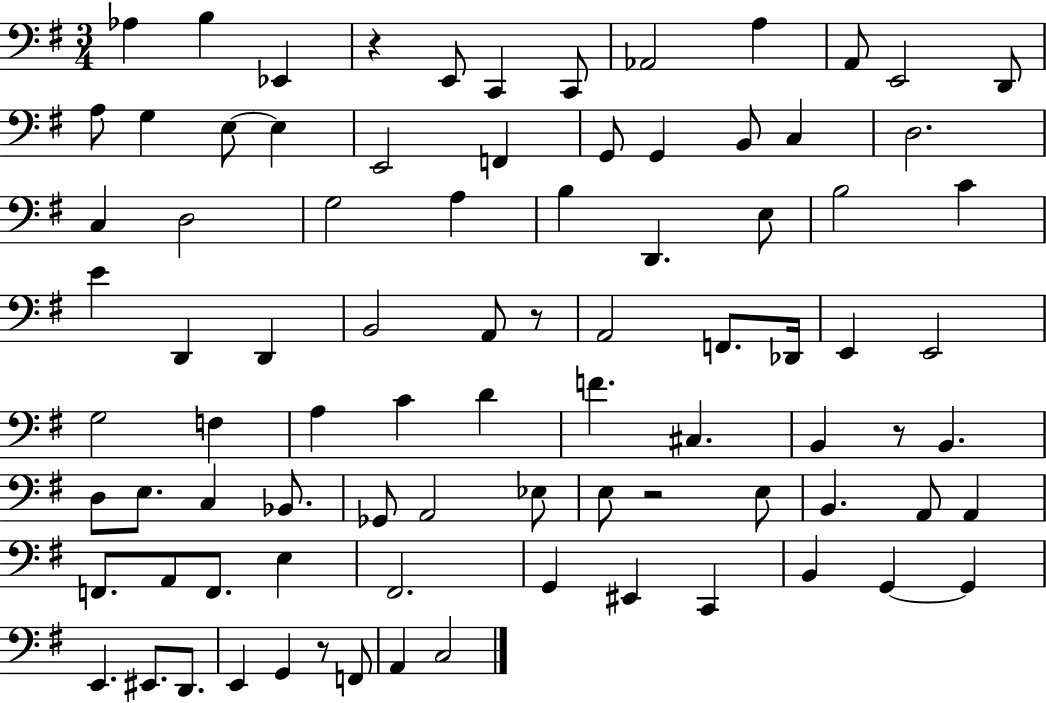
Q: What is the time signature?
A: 3/4